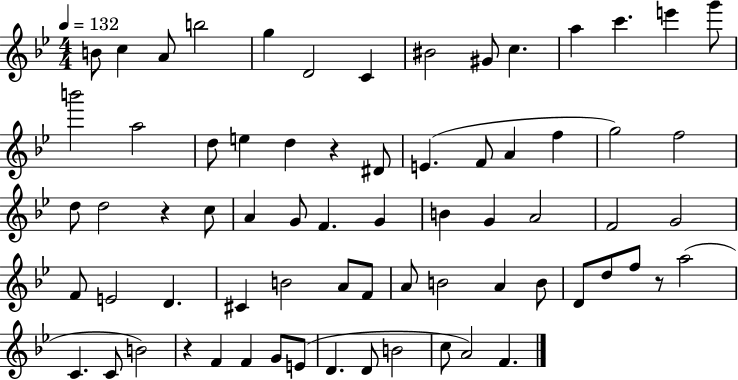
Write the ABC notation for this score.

X:1
T:
M:4/4
L:1/8
Q:1/4=132
K:Bb
=B c2 A =b4 | g2 D4 C2 | ^B4 ^G c3 | a2 c'3 =e'2 g' |
=b'4 a4 | d =e2 d2 z2 ^D | (=E3 F A2 f2 | g4) f4 |
d d4 z2 c | A2 G F3 G2 | =B2 G2 A4 | F4 G4 |
F =E4 D3 | ^C2 =B4 A F | A =B4 A2 =B | D d f z (a4 |
C3 C =B4) | z2 F2 F2 G (=E | D3 D =B4 | c A4) F3 |]